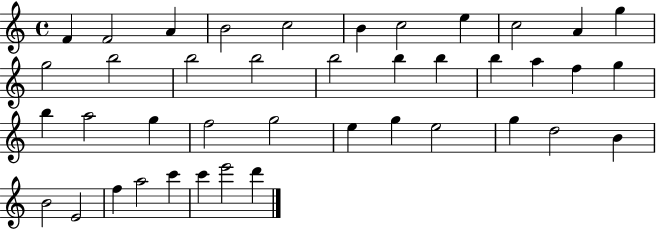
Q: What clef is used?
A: treble